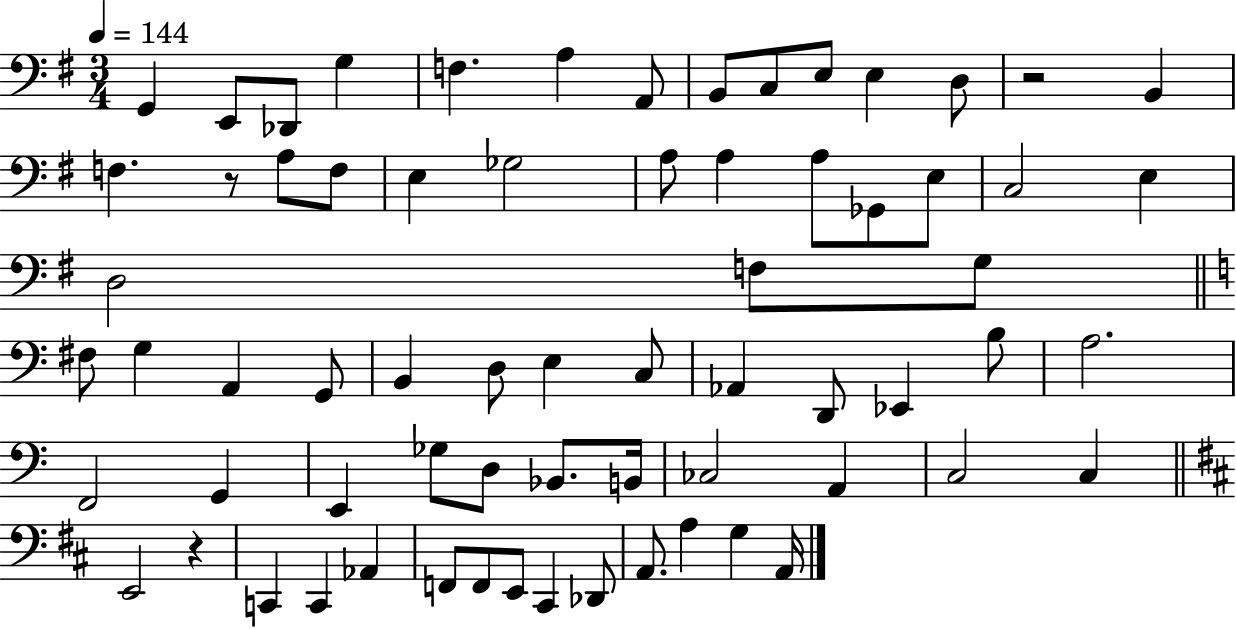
G2/q E2/e Db2/e G3/q F3/q. A3/q A2/e B2/e C3/e E3/e E3/q D3/e R/h B2/q F3/q. R/e A3/e F3/e E3/q Gb3/h A3/e A3/q A3/e Gb2/e E3/e C3/h E3/q D3/h F3/e G3/e F#3/e G3/q A2/q G2/e B2/q D3/e E3/q C3/e Ab2/q D2/e Eb2/q B3/e A3/h. F2/h G2/q E2/q Gb3/e D3/e Bb2/e. B2/s Cb3/h A2/q C3/h C3/q E2/h R/q C2/q C2/q Ab2/q F2/e F2/e E2/e C#2/q Db2/e A2/e. A3/q G3/q A2/s